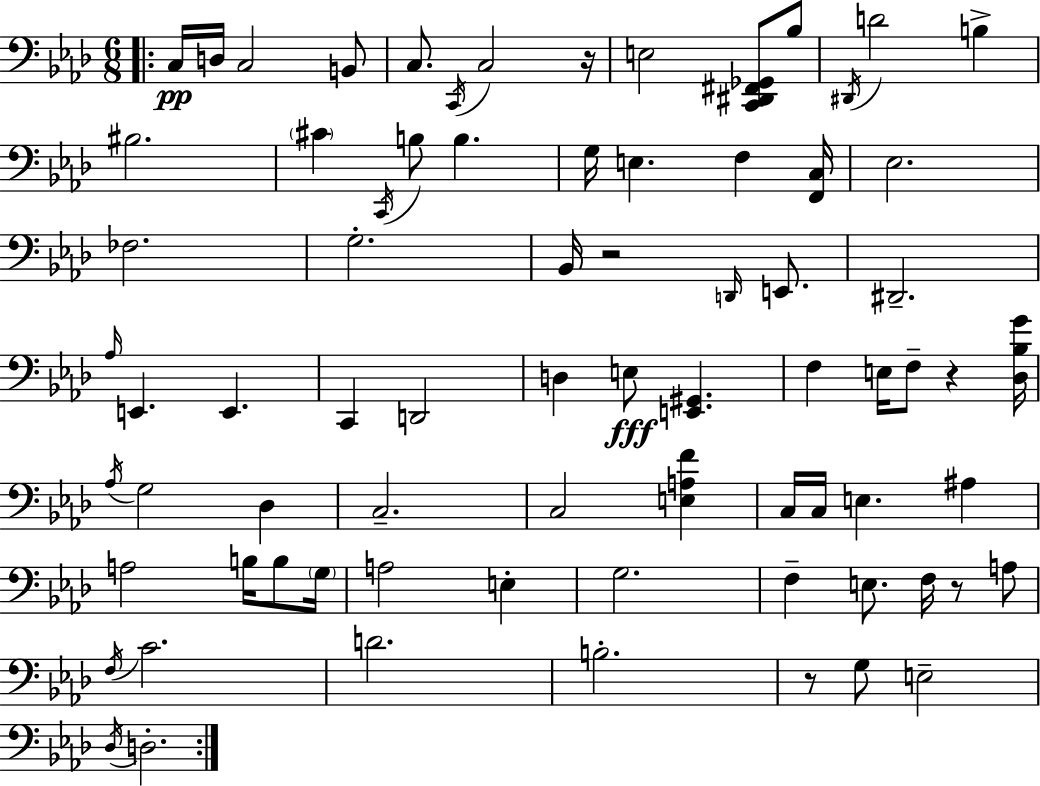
C3/s D3/s C3/h B2/e C3/e. {C2/s} C3/h R/s E3/h [C2,D#2,F#2,Gb2]/e Bb3/e {D#2/s} D4/h B3/q B#3/h. C#4/q {C2/s} B3/e B3/q. G3/s E3/q. F3/q [F2,C3]/s Eb3/h. Fb3/h. G3/h. Bb2/s R/h {D2/s} E2/e. D#2/h. {Ab3/s} E2/q. E2/q. C2/q D2/h D3/q E3/e [E2,G#2]/q. F3/q E3/s F3/e R/q [Db3,Bb3,G4]/s {Ab3/s} G3/h Db3/q C3/h. C3/h [E3,A3,F4]/q C3/s C3/s E3/q. A#3/q A3/h B3/s B3/e G3/s A3/h E3/q G3/h. F3/q E3/e. F3/s R/e A3/e {F3/s} C4/h. D4/h. B3/h. R/e G3/e E3/h {Db3/s} D3/h.